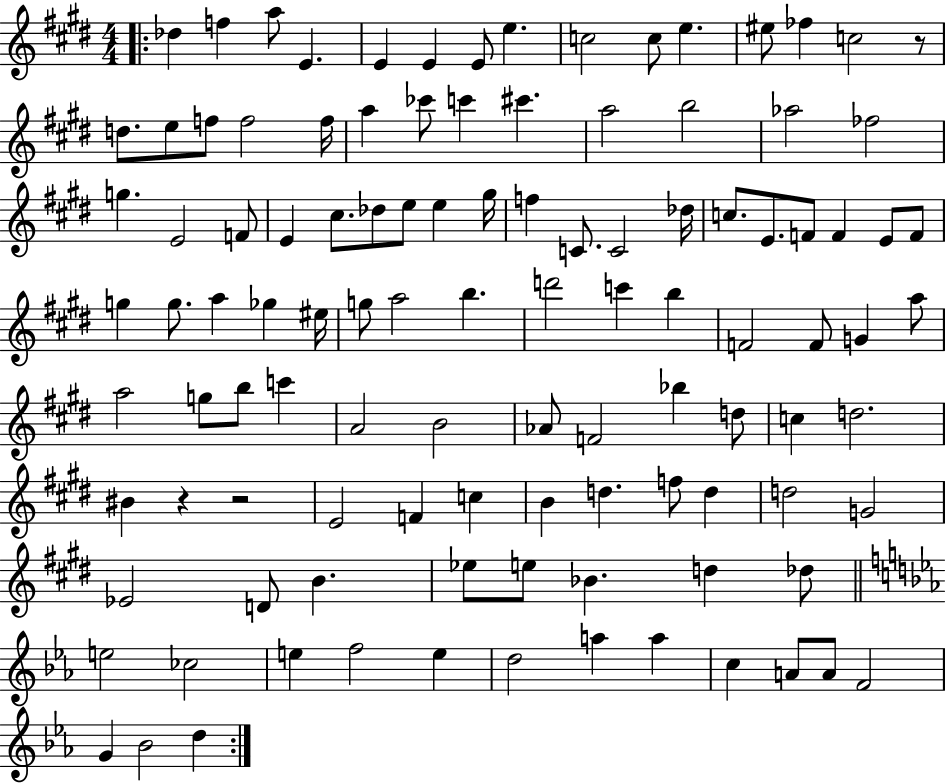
Db5/q F5/q A5/e E4/q. E4/q E4/q E4/e E5/q. C5/h C5/e E5/q. E#5/e Fb5/q C5/h R/e D5/e. E5/e F5/e F5/h F5/s A5/q Cb6/e C6/q C#6/q. A5/h B5/h Ab5/h Fb5/h G5/q. E4/h F4/e E4/q C#5/e. Db5/e E5/e E5/q G#5/s F5/q C4/e. C4/h Db5/s C5/e. E4/e. F4/e F4/q E4/e F4/e G5/q G5/e. A5/q Gb5/q E#5/s G5/e A5/h B5/q. D6/h C6/q B5/q F4/h F4/e G4/q A5/e A5/h G5/e B5/e C6/q A4/h B4/h Ab4/e F4/h Bb5/q D5/e C5/q D5/h. B#4/q R/q R/h E4/h F4/q C5/q B4/q D5/q. F5/e D5/q D5/h G4/h Eb4/h D4/e B4/q. Eb5/e E5/e Bb4/q. D5/q Db5/e E5/h Cb5/h E5/q F5/h E5/q D5/h A5/q A5/q C5/q A4/e A4/e F4/h G4/q Bb4/h D5/q